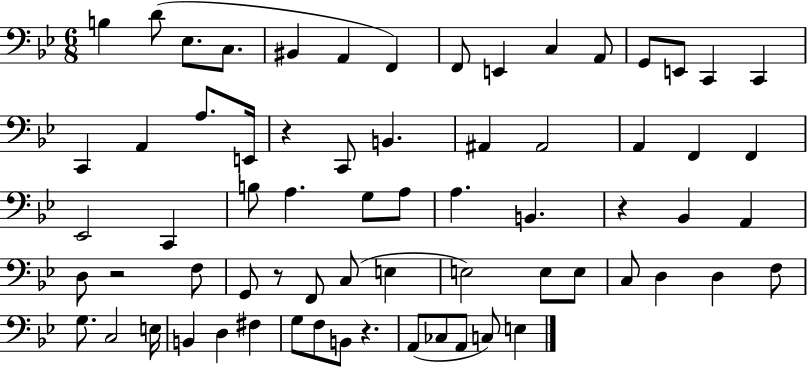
{
  \clef bass
  \numericTimeSignature
  \time 6/8
  \key bes \major
  b4 d'8( ees8. c8. | bis,4 a,4 f,4) | f,8 e,4 c4 a,8 | g,8 e,8 c,4 c,4 | \break c,4 a,4 a8. e,16 | r4 c,8 b,4. | ais,4 ais,2 | a,4 f,4 f,4 | \break ees,2 c,4 | b8 a4. g8 a8 | a4. b,4. | r4 bes,4 a,4 | \break d8 r2 f8 | g,8 r8 f,8 c8( e4 | e2) e8 e8 | c8 d4 d4 f8 | \break g8. c2 e16 | b,4 d4 fis4 | g8 f8 b,8 r4. | a,8( ces8 a,8 c8) e4 | \break \bar "|."
}